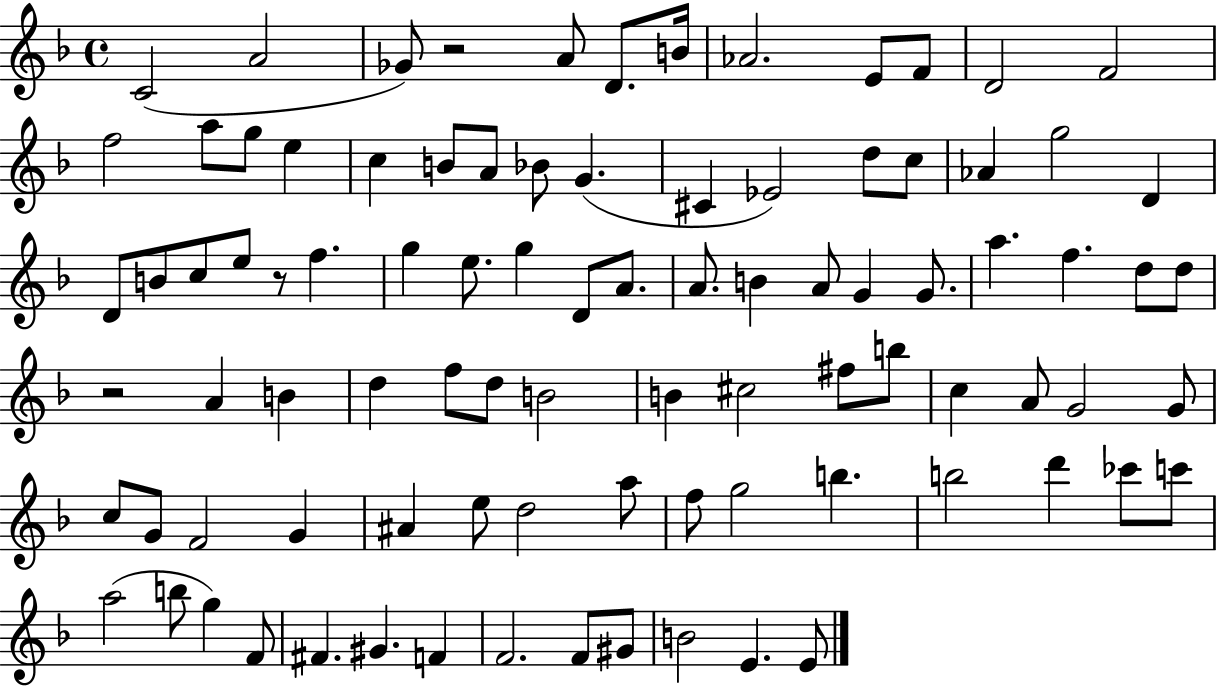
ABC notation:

X:1
T:
M:C
L:1/8
K:F
(C4 A4 | _G) z4 A D3/2 =B/2 | _A6 E F | D4 F4 |
f4 a g e2 | c2 =B A _B (G3 | ^C2 _E4) d =c | _A2 g4 D2 |
D =B c e z f3 | g2 e3/2 g2 D A3/2 | A3/2 =B2 A G2 G3/2 | a3 f3 d d |
z4 A2 =B2 | d2 f d =B4 | =B2 ^c4 ^f =b | c2 A G4 G |
c G F4 G2 | ^A2 e d4 =a | f g4 =b3 | =b4 d'2 _c' =c' |
(a4 =b g2) F | ^F3 ^G3 =F2 | F6 F ^G | =B4 E3 E |]